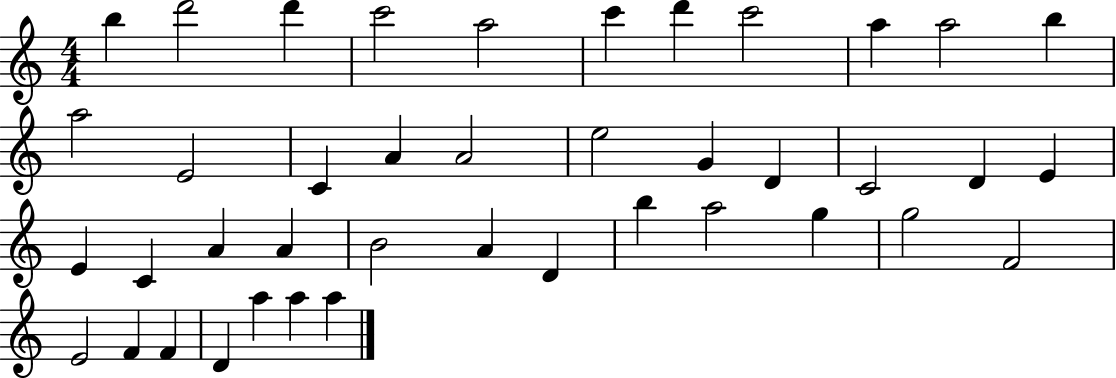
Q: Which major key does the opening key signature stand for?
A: C major